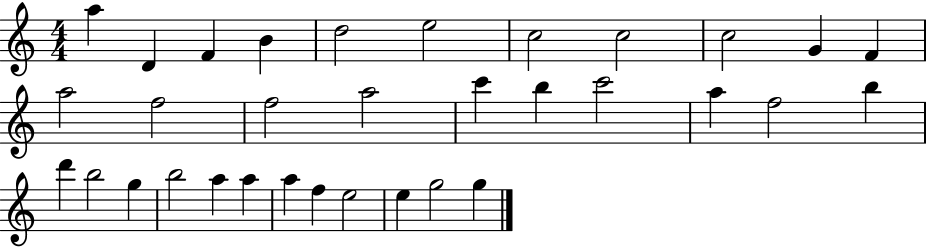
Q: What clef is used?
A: treble